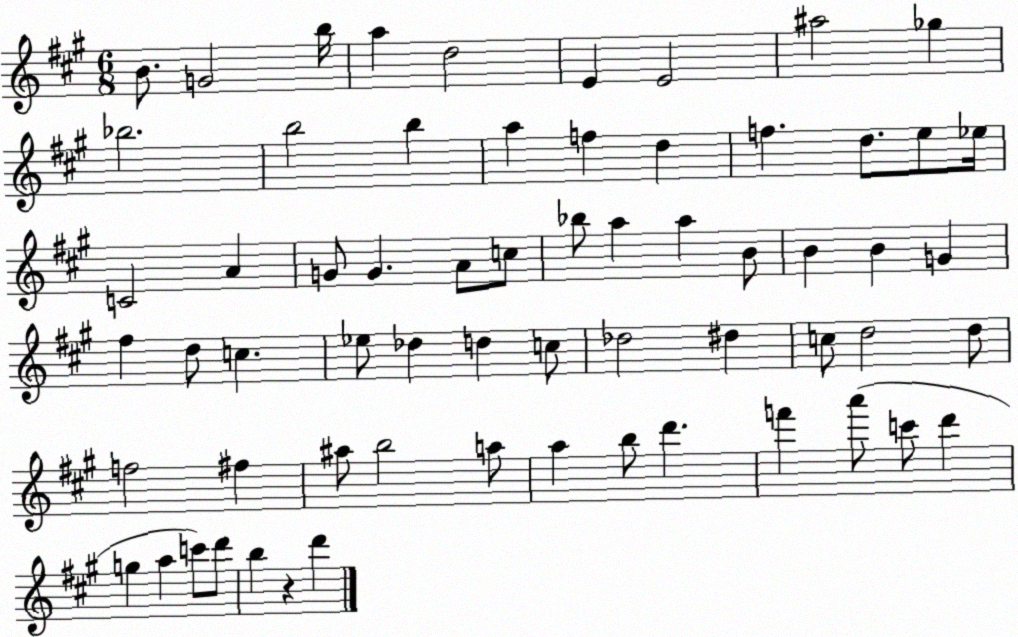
X:1
T:
M:6/8
L:1/8
K:A
B3/2 =G4 b/2 | a2 d4 | E2 E4 | ^a4 _g2 |
_b6 | b4 b2 | a2 =f2 d2 | =f3 d3/2 e _e/2 |
=C4 A2 | =G =G3 A =c | _b a2 a2 =B | B2 B2 =G2 |
f2 d =c3 | _e _d2 =d2 =c | _d4 ^d2 | =c d4 d |
=f4 ^f2 | ^a b4 =a | a2 b d'3 | =f'2 (a' =c' d'2 |
=g2 a2 =c') d' | b2 z2 d'2 |]